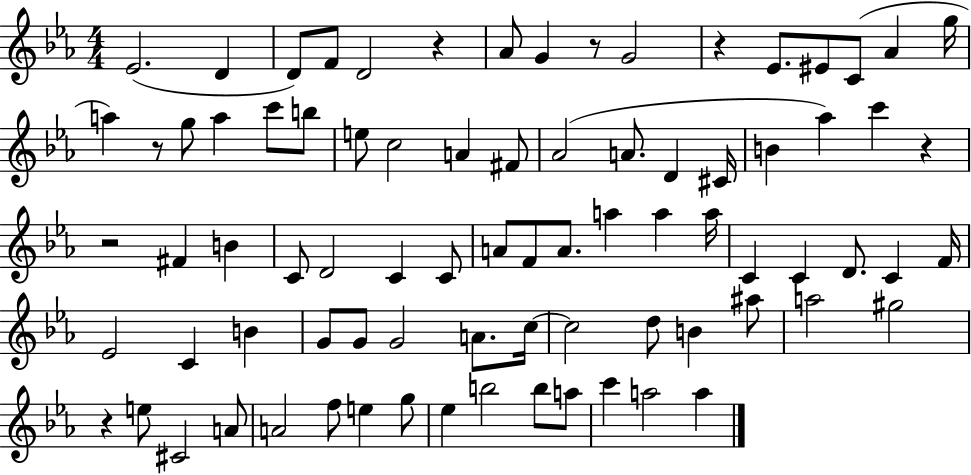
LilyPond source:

{
  \clef treble
  \numericTimeSignature
  \time 4/4
  \key ees \major
  ees'2.( d'4 | d'8) f'8 d'2 r4 | aes'8 g'4 r8 g'2 | r4 ees'8. eis'8 c'8( aes'4 g''16 | \break a''4) r8 g''8 a''4 c'''8 b''8 | e''8 c''2 a'4 fis'8 | aes'2( a'8. d'4 cis'16 | b'4 aes''4) c'''4 r4 | \break r2 fis'4 b'4 | c'8 d'2 c'4 c'8 | a'8 f'8 a'8. a''4 a''4 a''16 | c'4 c'4 d'8. c'4 f'16 | \break ees'2 c'4 b'4 | g'8 g'8 g'2 a'8. c''16~ | c''2 d''8 b'4 ais''8 | a''2 gis''2 | \break r4 e''8 cis'2 a'8 | a'2 f''8 e''4 g''8 | ees''4 b''2 b''8 a''8 | c'''4 a''2 a''4 | \break \bar "|."
}